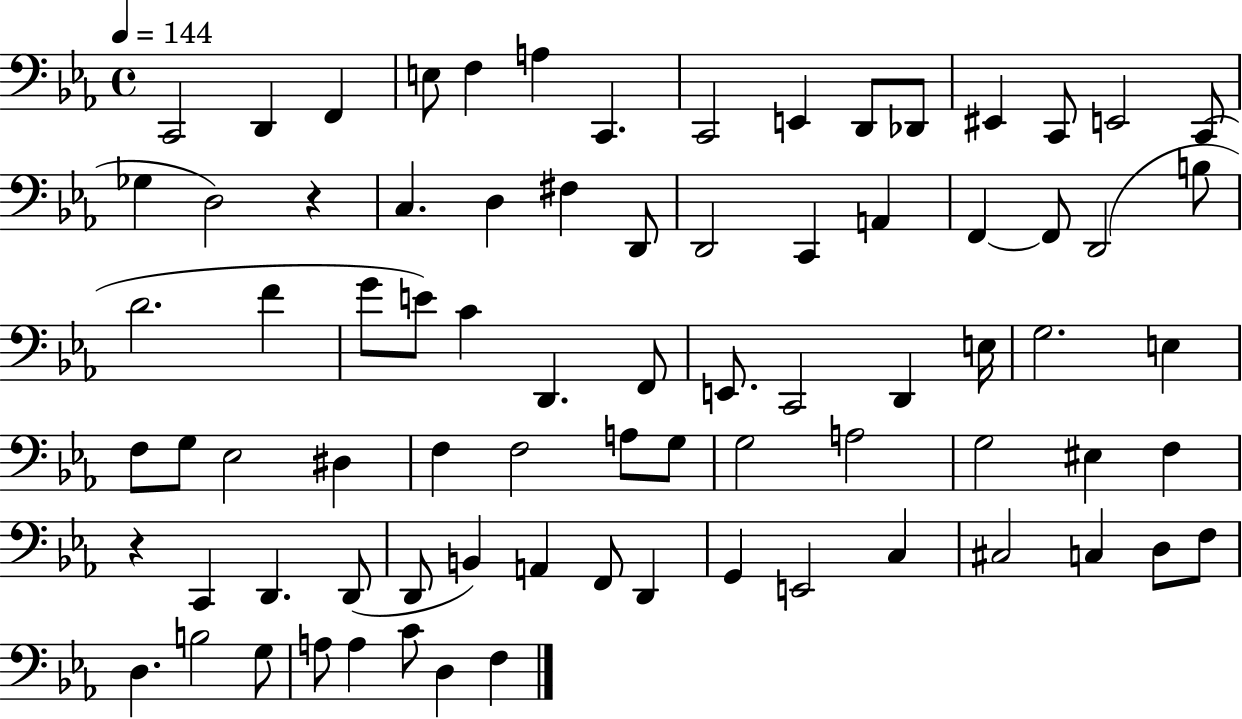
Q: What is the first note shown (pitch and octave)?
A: C2